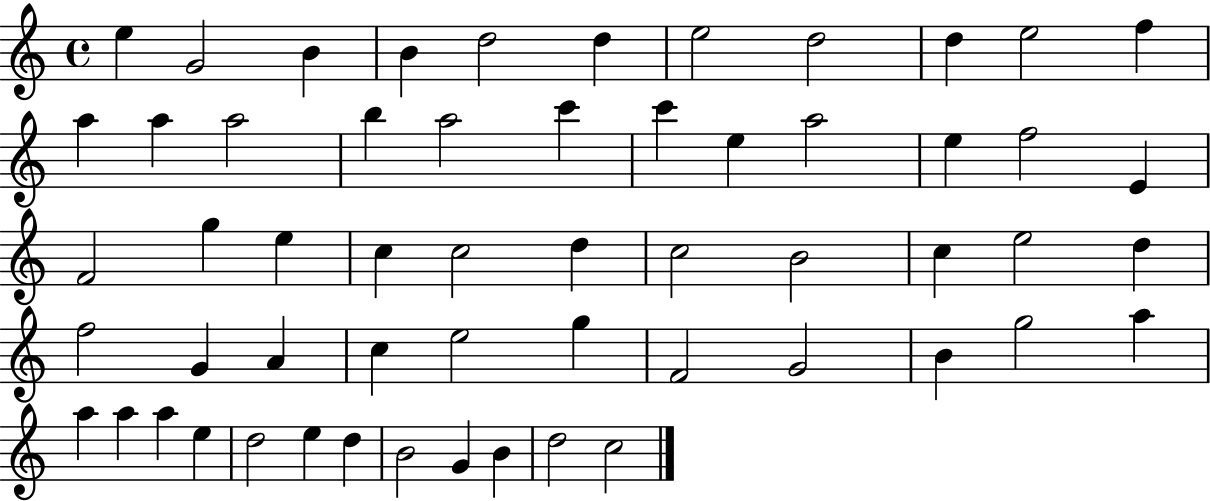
{
  \clef treble
  \time 4/4
  \defaultTimeSignature
  \key c \major
  e''4 g'2 b'4 | b'4 d''2 d''4 | e''2 d''2 | d''4 e''2 f''4 | \break a''4 a''4 a''2 | b''4 a''2 c'''4 | c'''4 e''4 a''2 | e''4 f''2 e'4 | \break f'2 g''4 e''4 | c''4 c''2 d''4 | c''2 b'2 | c''4 e''2 d''4 | \break f''2 g'4 a'4 | c''4 e''2 g''4 | f'2 g'2 | b'4 g''2 a''4 | \break a''4 a''4 a''4 e''4 | d''2 e''4 d''4 | b'2 g'4 b'4 | d''2 c''2 | \break \bar "|."
}